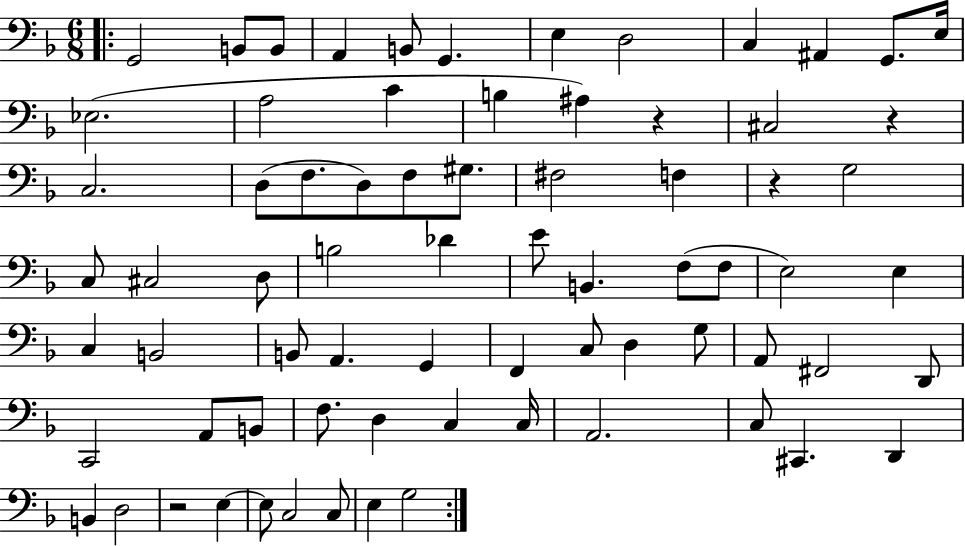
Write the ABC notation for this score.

X:1
T:
M:6/8
L:1/8
K:F clef=bass
|: G,,4 =B,, =B,, | A,,2 =B,, G,,3 | E,2 D,4 | C,2 ^A,,2 G,,3/2 E,/2 |
(_E,6 | A,4 C2 | =B,2 ^A,2) z2 | ^C,4 z2 |
C,6 | (D, F,3/2 D,) F, ^G,3/2 | ^F,4 =F,2 | z2 G,4 |
C, ^C,4 D, | =B,4 _D2 | E =B,,3 (F, F, | E,4) E,2 |
C,2 =B,,4 | =B,, A,,3 G,,2 | F,,2 C, D,2 G, | A,, ^F,,4 D,, |
C,,4 A,, =B,, | F,3/2 D,2 C,2 C,/2 | A,,6 | C, ^C,,3 D,,2 |
=B,,2 D,4 | z4 E,2- | E, C,4 C, | E,2 G,4 :|